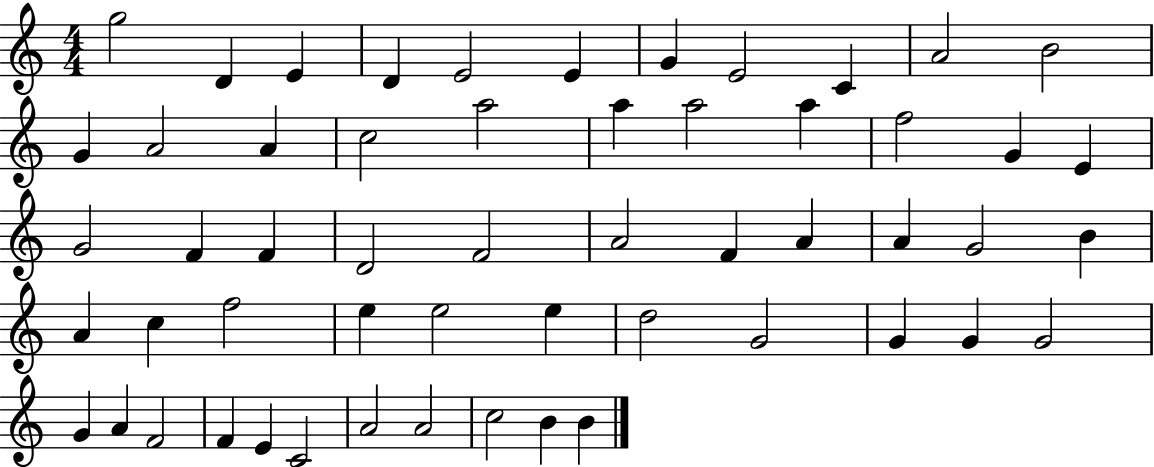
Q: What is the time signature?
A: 4/4